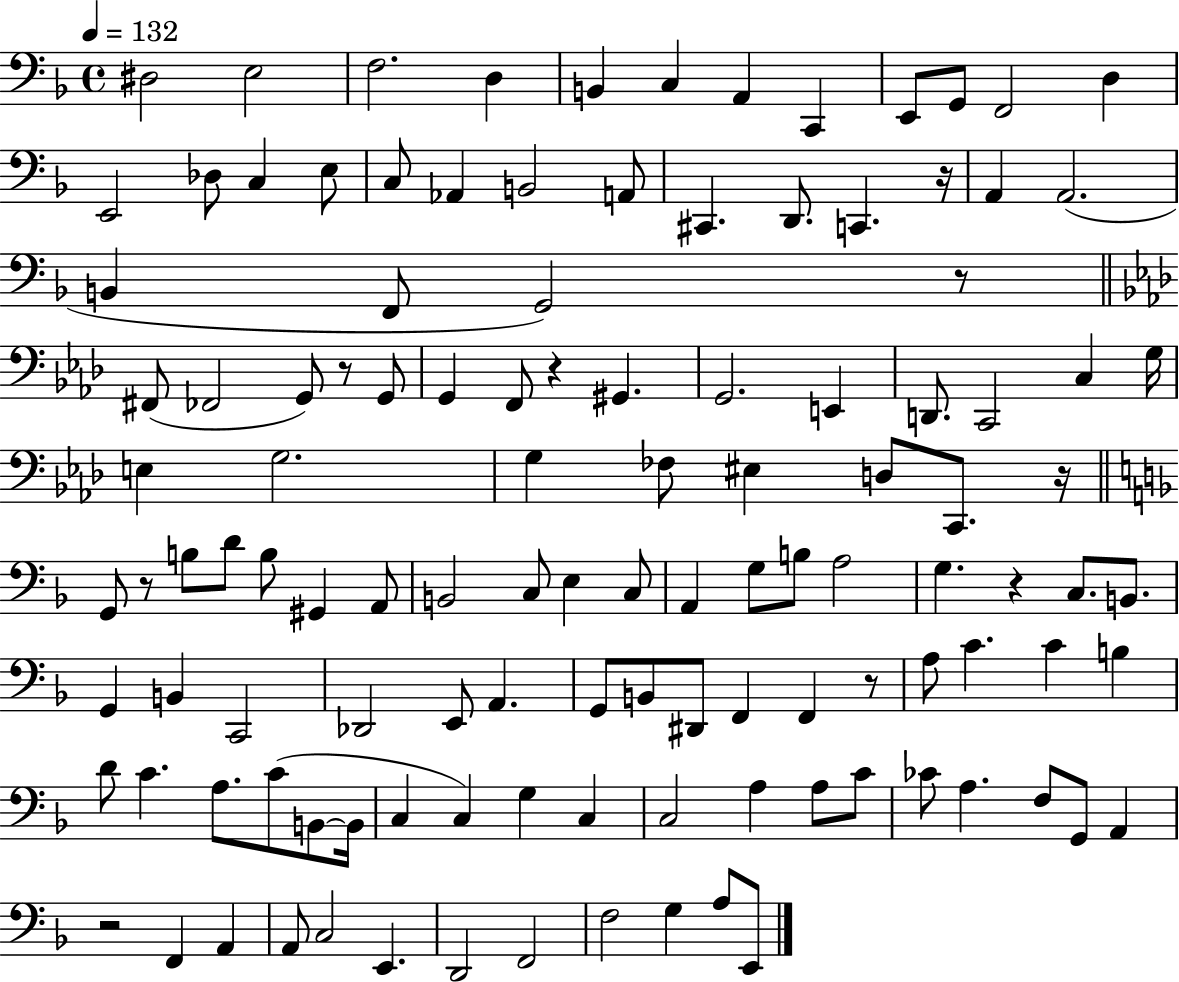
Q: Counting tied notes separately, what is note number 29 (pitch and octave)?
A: F#2